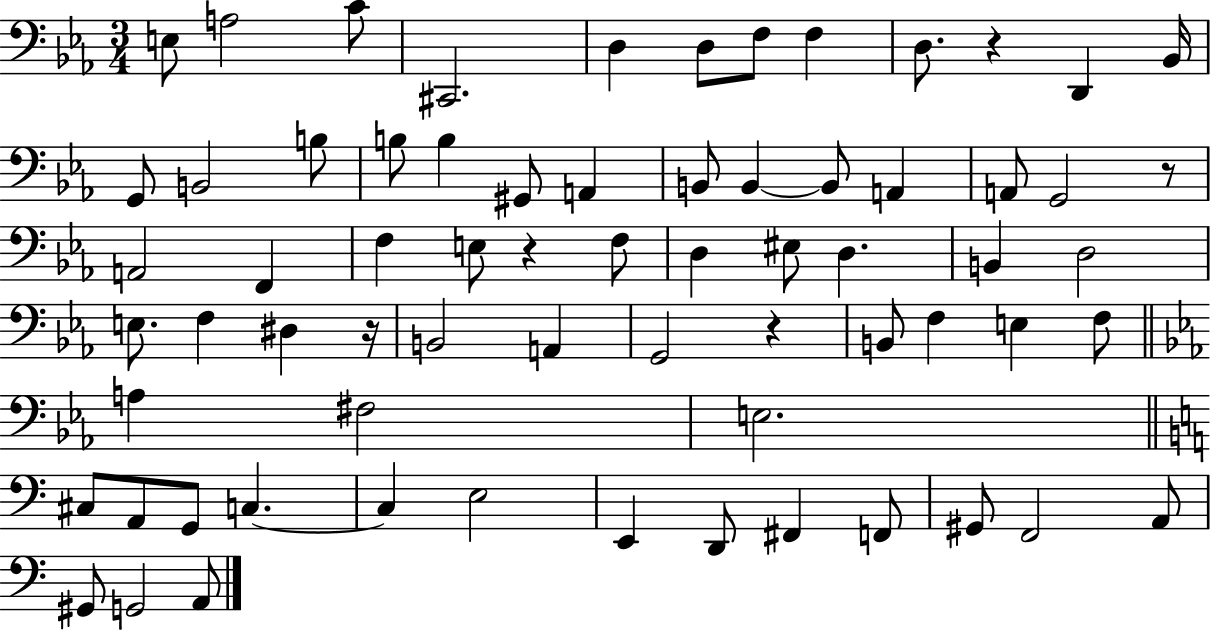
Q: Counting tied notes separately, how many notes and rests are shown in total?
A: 68